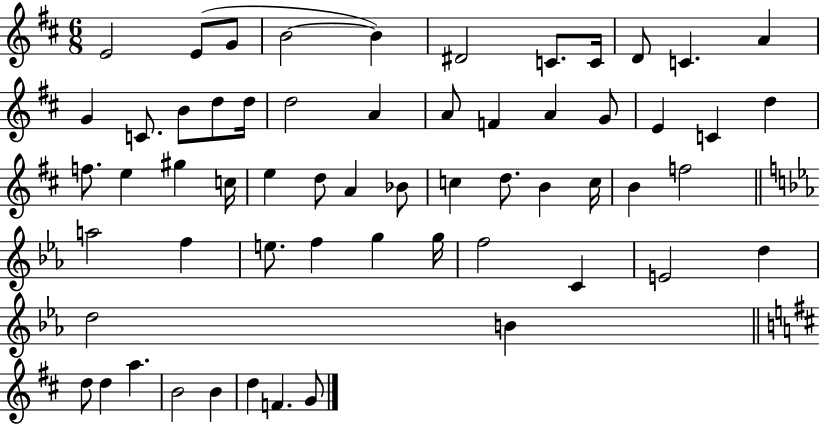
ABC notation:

X:1
T:
M:6/8
L:1/8
K:D
E4 (E G | B4- B2) | ^D4 =C3/2 =C/2 | D =C3 A2 |
G2 =C3/2 B d d/2 | d4 A2 | A =F2 A2 G | E2 =C2 d2 |
=f3/2 e2 ^g2 =c/2 | e2 d A2 _B | =c2 d3/2 B2 =c/2 | B2 =f4 ||
K:Cm
=a4 f2 | =e3/2 f2 g2 g/2 | f4 C2 | =E4 d2 |
d4 =B2 ||
K:D
d d2 a3 | B4 B2 | d2 =F3 G |]